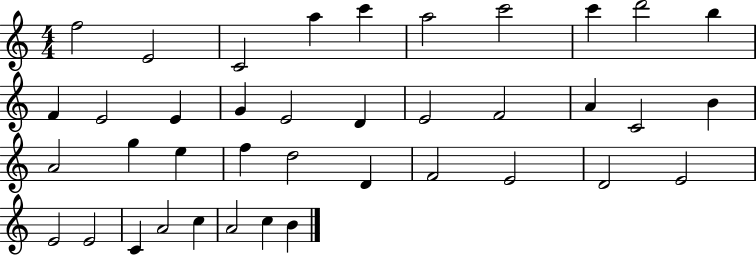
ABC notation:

X:1
T:
M:4/4
L:1/8
K:C
f4 E4 | C4 a2 c'2 | a4 c'4 | c'2 d'4 b2 |
F2 E4 E2 | G2 E4 D2 | E4 F4 | A2 C4 B2 |
A4 g2 e2 | f2 d4 D2 | F4 E4 | D4 E4 |
E4 E4 | C2 A4 c2 | A4 c2 B2 |]